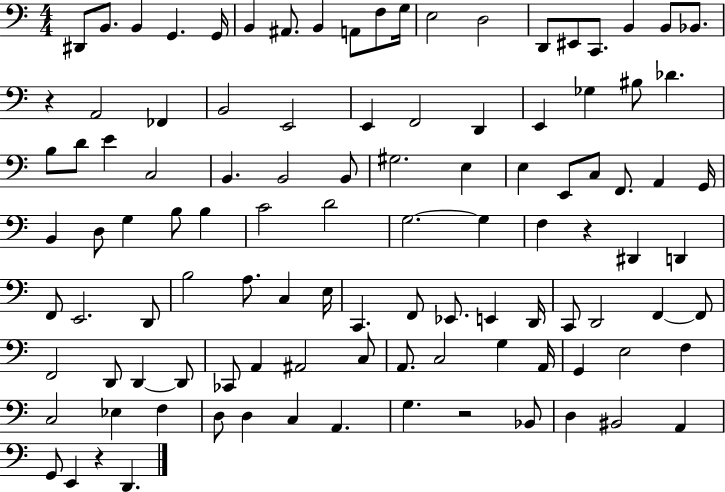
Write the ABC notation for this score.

X:1
T:
M:4/4
L:1/8
K:C clef=bass
^D,, B,,3/2 B,,2 G,,3 G,,/2 | B,,2 ^A,,3/2 B,,2 =A,, F, G,/2 | E,4 D,4 | D,, ^E,, C,,3/2 B,,2 B,, _B,,3/2 |
z2 A,,4 _F,,2 | B,,4 E,,4 | E,,2 F,,4 D,,2 | E,,2 _G,2 ^B, _D3 |
B, D E2 C,4 | B,,3 B,,4 B,, | ^G,6 E,2 | E,2 E,, C, F,,3/2 A,,2 G,,/2 |
B,,2 D, G,2 B, B,2 | C4 D4 | G,6- G,2 | F,2 z2 ^D,,2 =D,,2 |
F,, E,,6 D,, | B,4 A,3/2 C,2 E,/2 | C,,3 F,, _E,,3/2 =E,,2 D,,/2 | C,, D,,4 F,,2- F,, |
F,,4 D,, D,,2- D,, | _C,, A,,2 ^A,,4 =C, | A,,3/2 C,4 G,2 A,,/2 | G,,2 E,4 F,2 |
C,4 _E,2 F,2 | D, D,2 C,2 A,,3 | G,3 z4 _B,, | D,2 ^B,,4 A,,2 |
G,, E,,2 z2 D,,3 |]